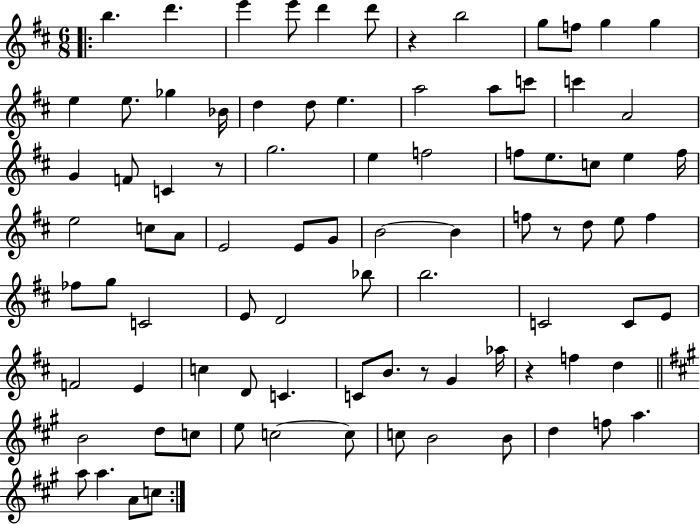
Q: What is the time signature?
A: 6/8